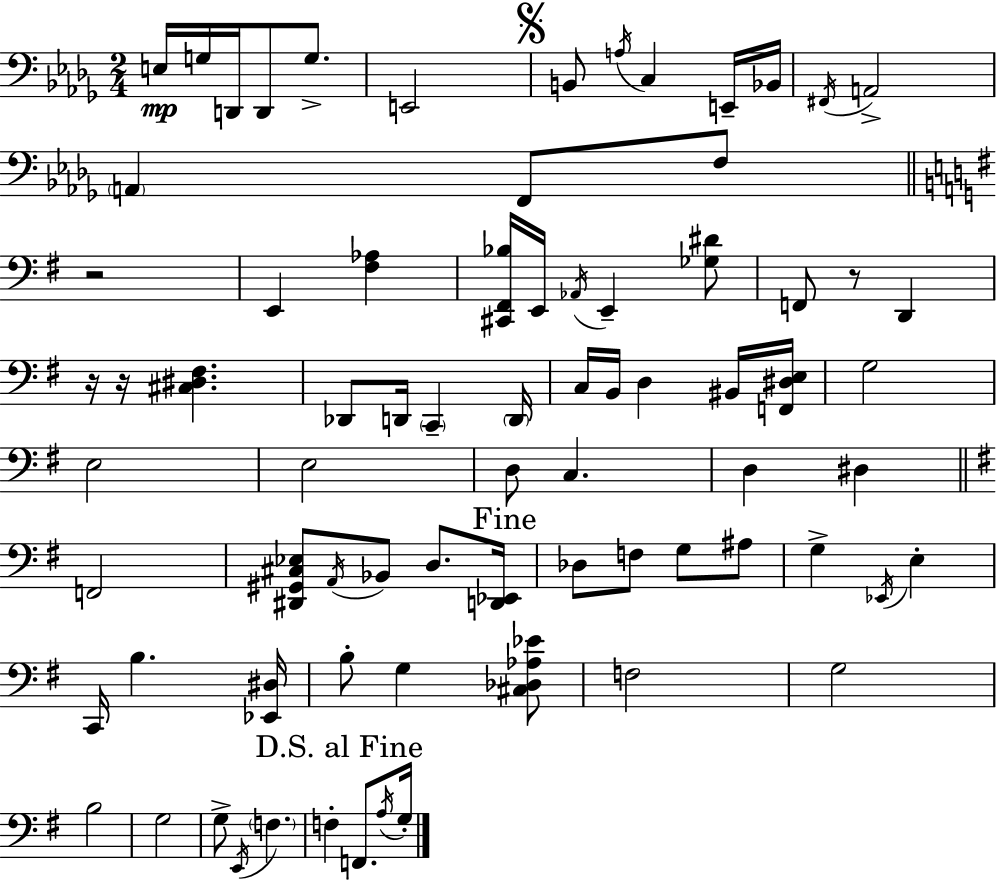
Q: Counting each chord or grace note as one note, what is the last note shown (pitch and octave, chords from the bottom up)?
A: G3